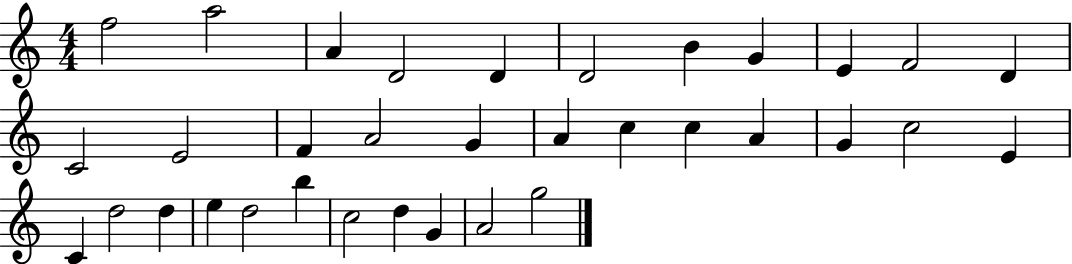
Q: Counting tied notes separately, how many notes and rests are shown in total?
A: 34